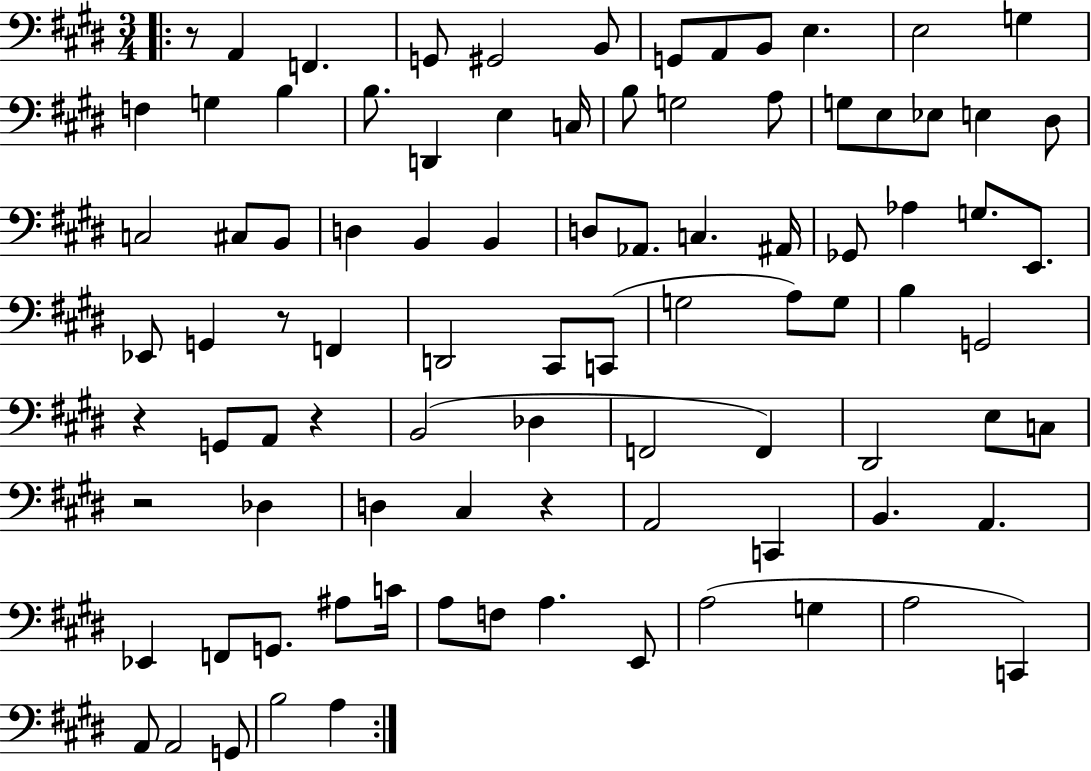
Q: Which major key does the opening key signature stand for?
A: E major